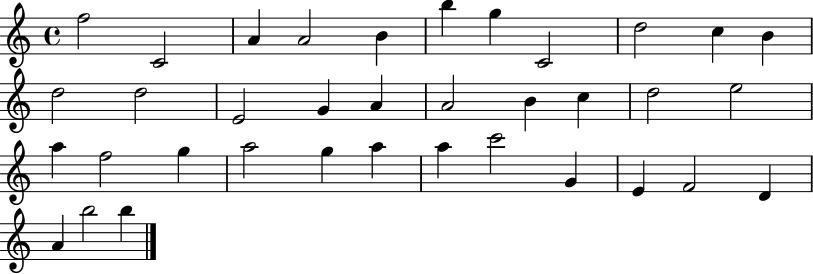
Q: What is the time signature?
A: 4/4